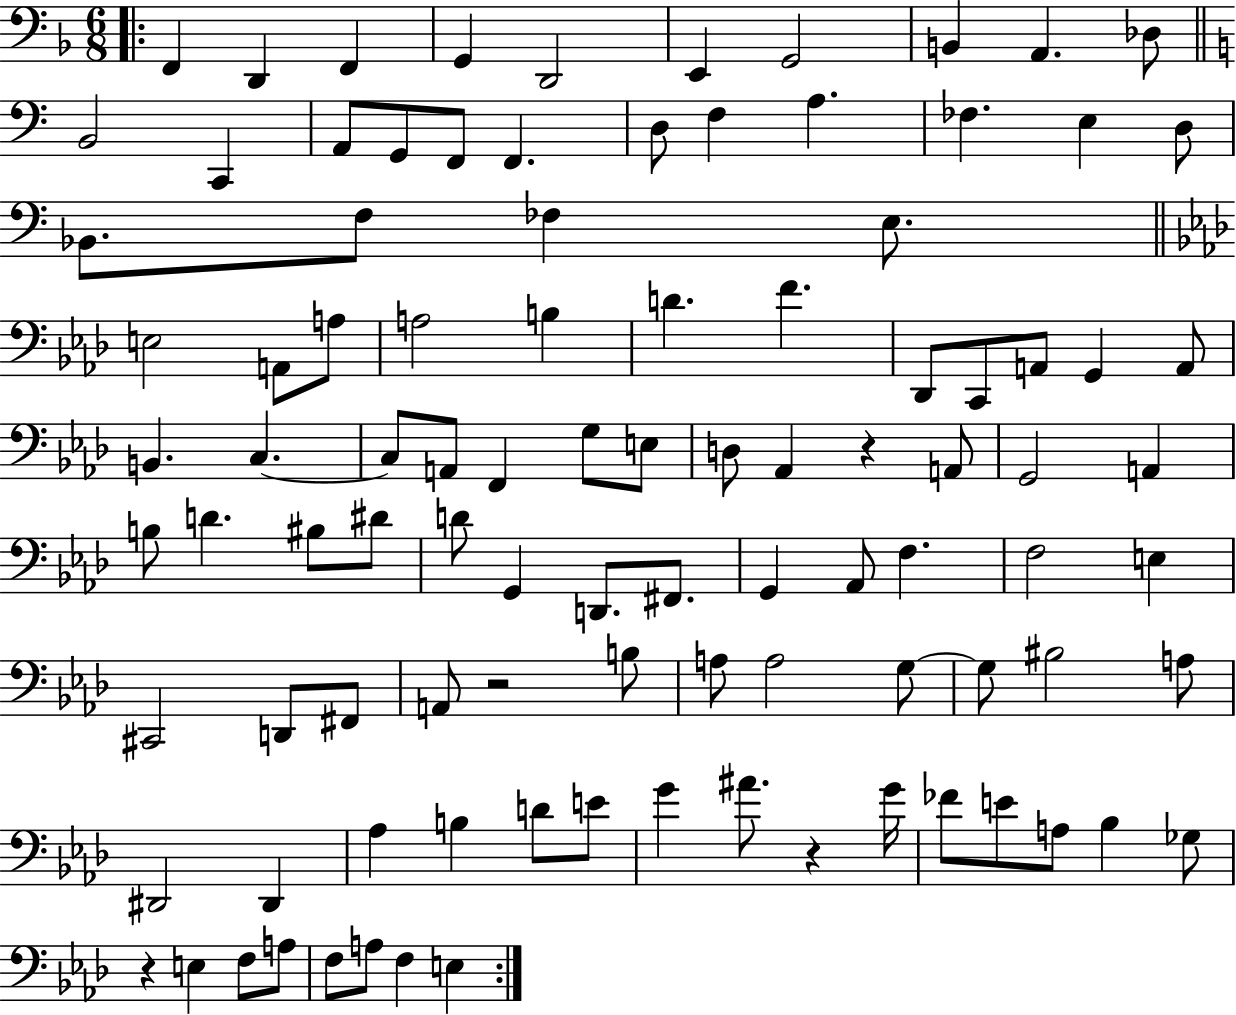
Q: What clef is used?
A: bass